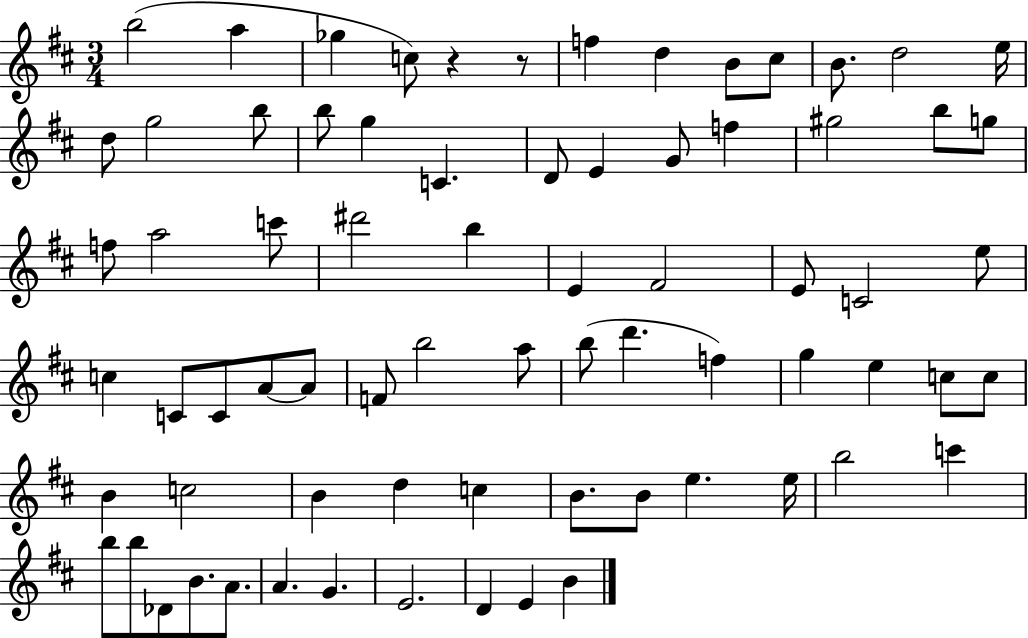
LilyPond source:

{
  \clef treble
  \numericTimeSignature
  \time 3/4
  \key d \major
  b''2( a''4 | ges''4 c''8) r4 r8 | f''4 d''4 b'8 cis''8 | b'8. d''2 e''16 | \break d''8 g''2 b''8 | b''8 g''4 c'4. | d'8 e'4 g'8 f''4 | gis''2 b''8 g''8 | \break f''8 a''2 c'''8 | dis'''2 b''4 | e'4 fis'2 | e'8 c'2 e''8 | \break c''4 c'8 c'8 a'8~ a'8 | f'8 b''2 a''8 | b''8( d'''4. f''4) | g''4 e''4 c''8 c''8 | \break b'4 c''2 | b'4 d''4 c''4 | b'8. b'8 e''4. e''16 | b''2 c'''4 | \break b''8 b''8 des'8 b'8. a'8. | a'4. g'4. | e'2. | d'4 e'4 b'4 | \break \bar "|."
}